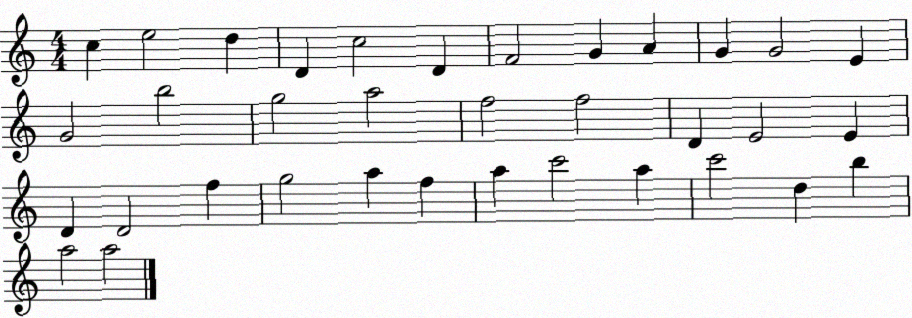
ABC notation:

X:1
T:
M:4/4
L:1/8
K:C
c2 e4 d2 | D2 c4 D2 | F4 G2 A2 | G2 G4 E2 |
G4 b4 | g4 a4 | f4 f4 | D2 E4 E2 |
D2 D4 f2 | g4 a2 f2 | a2 c'4 a2 | c'4 d2 b2 |
a4 a4 |]